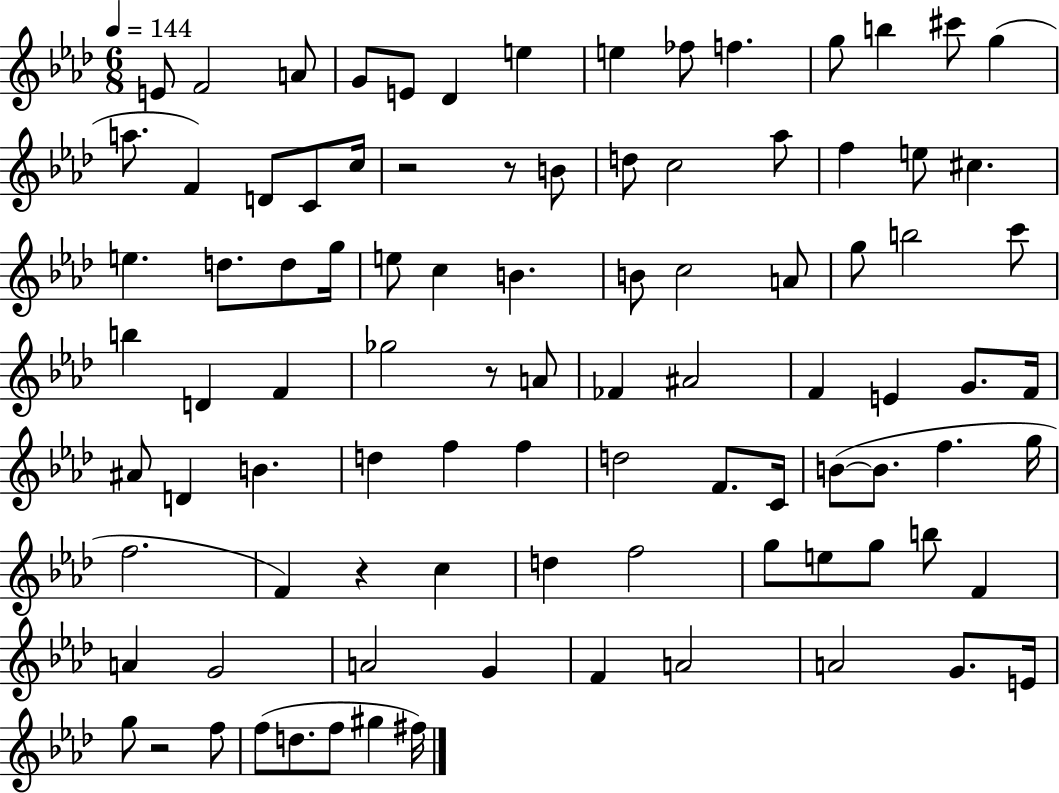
X:1
T:
M:6/8
L:1/8
Q:1/4=144
K:Ab
=E F4 =A | G =E D2 =e2 | =e2 _f =f3 | g =b2 ^c' (g2 |
=a3/2 F2) =D C c/2 | z4 z =B | =d c4 a | f2 =e ^c3 |
=e3 =d3/2 =d g/2 | =e c2 =B3 | =B c4 =A | g =b4 c' |
=b2 =D2 F2 | _g4 z =A | _F2 ^A4 | F2 =E2 G3/2 F/2 |
^A =D2 =B3 | =d2 f2 f2 | =d4 F3/2 C/2 | (=B- =B3/2 f3 g/2 |
f6 | F2) z2 c2 | =d2 f4 | g =e g =b F2 |
=A2 G4 | =A4 G2 | F2 =A4 | =A4 G3/2 =E/2 |
g z4 f | (f =d3/2 f ^g2 ^f/2) |]